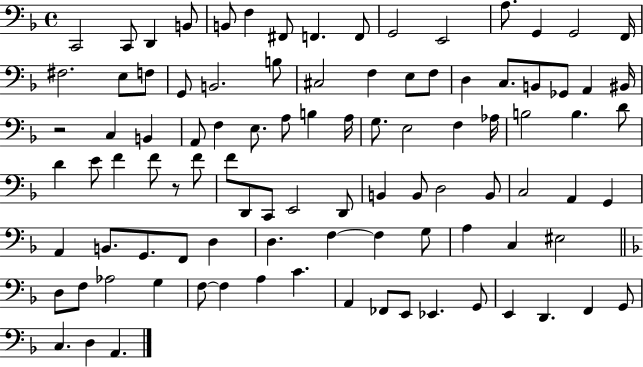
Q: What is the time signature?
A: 4/4